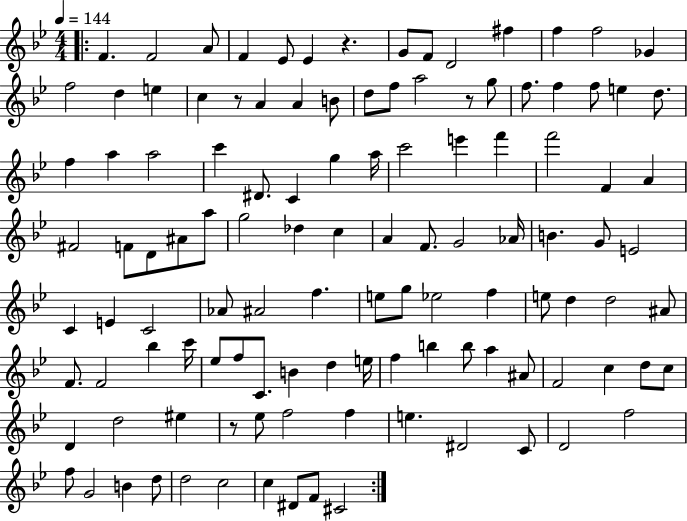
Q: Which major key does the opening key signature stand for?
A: Bb major